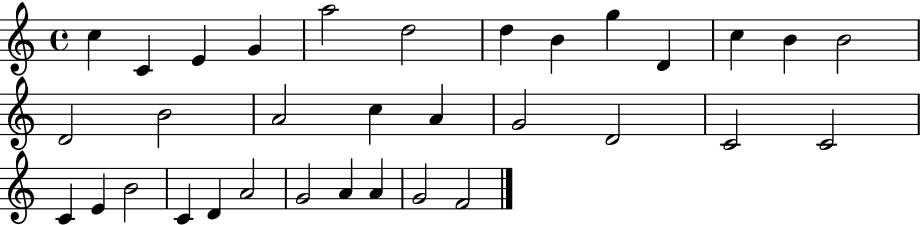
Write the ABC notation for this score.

X:1
T:
M:C
L:1/8
K:C
c2 C2 E2 G2 | a4 d4 | d2 B2 g2 D2 | c2 B2 B4 |
D4 B4 | A4 c2 A2 | G4 D4 | C4 C4 |
C2 E2 B4 | C2 D2 A4 | G4 A2 A2 | G4 F4 |]